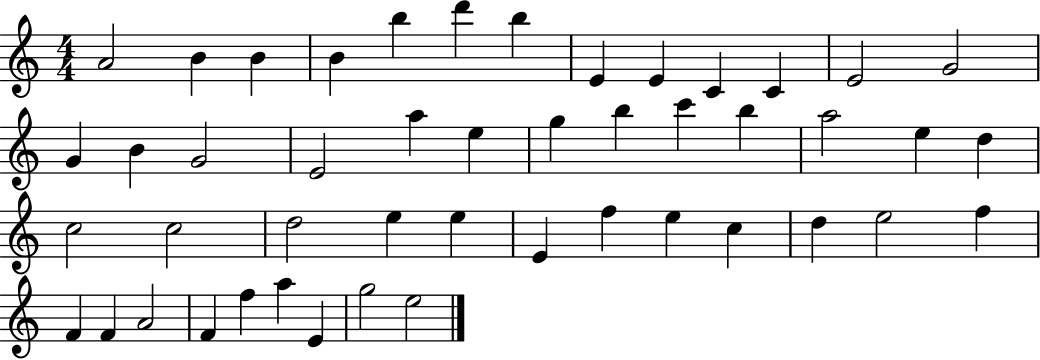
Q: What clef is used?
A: treble